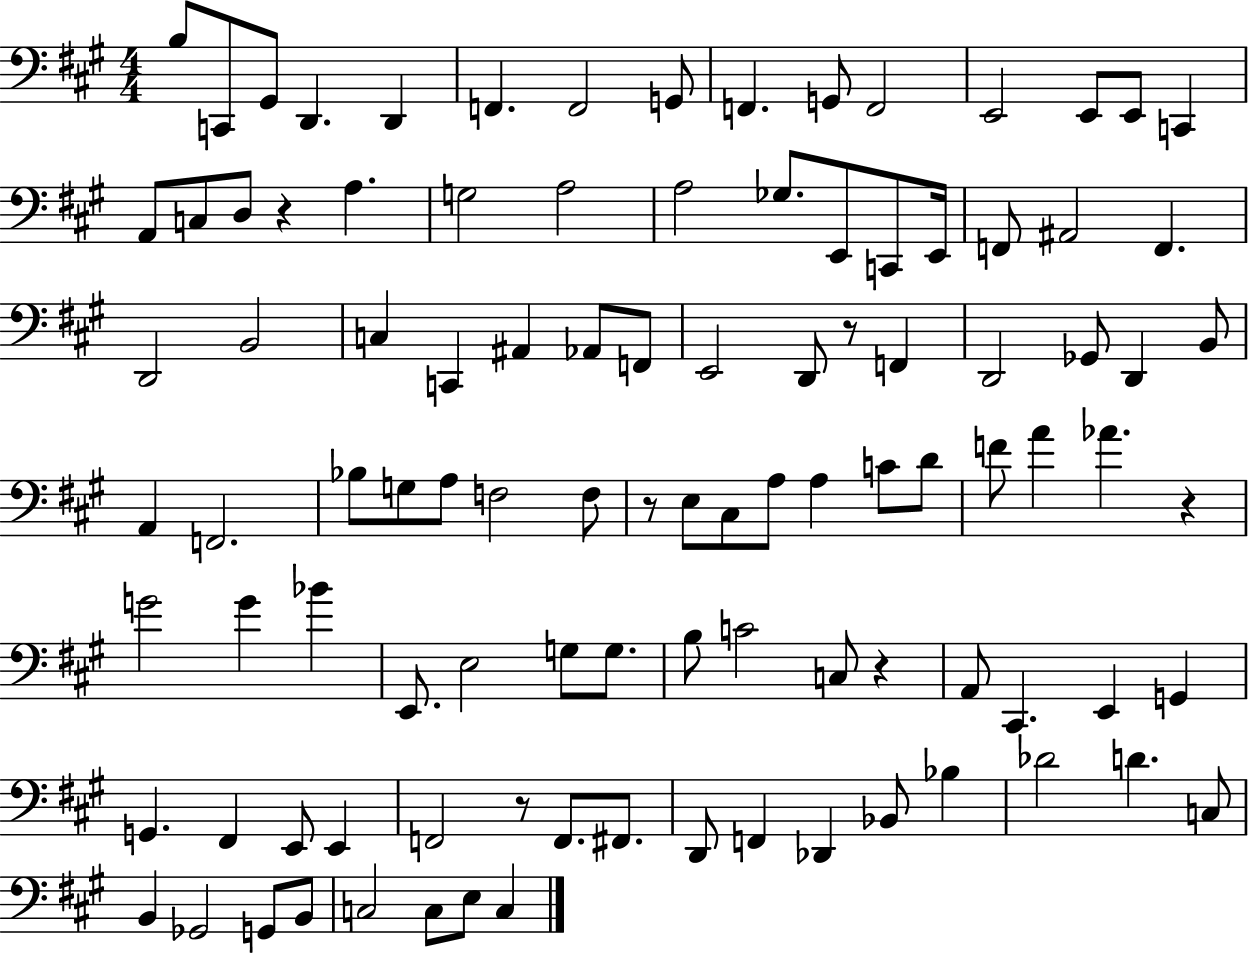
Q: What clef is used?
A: bass